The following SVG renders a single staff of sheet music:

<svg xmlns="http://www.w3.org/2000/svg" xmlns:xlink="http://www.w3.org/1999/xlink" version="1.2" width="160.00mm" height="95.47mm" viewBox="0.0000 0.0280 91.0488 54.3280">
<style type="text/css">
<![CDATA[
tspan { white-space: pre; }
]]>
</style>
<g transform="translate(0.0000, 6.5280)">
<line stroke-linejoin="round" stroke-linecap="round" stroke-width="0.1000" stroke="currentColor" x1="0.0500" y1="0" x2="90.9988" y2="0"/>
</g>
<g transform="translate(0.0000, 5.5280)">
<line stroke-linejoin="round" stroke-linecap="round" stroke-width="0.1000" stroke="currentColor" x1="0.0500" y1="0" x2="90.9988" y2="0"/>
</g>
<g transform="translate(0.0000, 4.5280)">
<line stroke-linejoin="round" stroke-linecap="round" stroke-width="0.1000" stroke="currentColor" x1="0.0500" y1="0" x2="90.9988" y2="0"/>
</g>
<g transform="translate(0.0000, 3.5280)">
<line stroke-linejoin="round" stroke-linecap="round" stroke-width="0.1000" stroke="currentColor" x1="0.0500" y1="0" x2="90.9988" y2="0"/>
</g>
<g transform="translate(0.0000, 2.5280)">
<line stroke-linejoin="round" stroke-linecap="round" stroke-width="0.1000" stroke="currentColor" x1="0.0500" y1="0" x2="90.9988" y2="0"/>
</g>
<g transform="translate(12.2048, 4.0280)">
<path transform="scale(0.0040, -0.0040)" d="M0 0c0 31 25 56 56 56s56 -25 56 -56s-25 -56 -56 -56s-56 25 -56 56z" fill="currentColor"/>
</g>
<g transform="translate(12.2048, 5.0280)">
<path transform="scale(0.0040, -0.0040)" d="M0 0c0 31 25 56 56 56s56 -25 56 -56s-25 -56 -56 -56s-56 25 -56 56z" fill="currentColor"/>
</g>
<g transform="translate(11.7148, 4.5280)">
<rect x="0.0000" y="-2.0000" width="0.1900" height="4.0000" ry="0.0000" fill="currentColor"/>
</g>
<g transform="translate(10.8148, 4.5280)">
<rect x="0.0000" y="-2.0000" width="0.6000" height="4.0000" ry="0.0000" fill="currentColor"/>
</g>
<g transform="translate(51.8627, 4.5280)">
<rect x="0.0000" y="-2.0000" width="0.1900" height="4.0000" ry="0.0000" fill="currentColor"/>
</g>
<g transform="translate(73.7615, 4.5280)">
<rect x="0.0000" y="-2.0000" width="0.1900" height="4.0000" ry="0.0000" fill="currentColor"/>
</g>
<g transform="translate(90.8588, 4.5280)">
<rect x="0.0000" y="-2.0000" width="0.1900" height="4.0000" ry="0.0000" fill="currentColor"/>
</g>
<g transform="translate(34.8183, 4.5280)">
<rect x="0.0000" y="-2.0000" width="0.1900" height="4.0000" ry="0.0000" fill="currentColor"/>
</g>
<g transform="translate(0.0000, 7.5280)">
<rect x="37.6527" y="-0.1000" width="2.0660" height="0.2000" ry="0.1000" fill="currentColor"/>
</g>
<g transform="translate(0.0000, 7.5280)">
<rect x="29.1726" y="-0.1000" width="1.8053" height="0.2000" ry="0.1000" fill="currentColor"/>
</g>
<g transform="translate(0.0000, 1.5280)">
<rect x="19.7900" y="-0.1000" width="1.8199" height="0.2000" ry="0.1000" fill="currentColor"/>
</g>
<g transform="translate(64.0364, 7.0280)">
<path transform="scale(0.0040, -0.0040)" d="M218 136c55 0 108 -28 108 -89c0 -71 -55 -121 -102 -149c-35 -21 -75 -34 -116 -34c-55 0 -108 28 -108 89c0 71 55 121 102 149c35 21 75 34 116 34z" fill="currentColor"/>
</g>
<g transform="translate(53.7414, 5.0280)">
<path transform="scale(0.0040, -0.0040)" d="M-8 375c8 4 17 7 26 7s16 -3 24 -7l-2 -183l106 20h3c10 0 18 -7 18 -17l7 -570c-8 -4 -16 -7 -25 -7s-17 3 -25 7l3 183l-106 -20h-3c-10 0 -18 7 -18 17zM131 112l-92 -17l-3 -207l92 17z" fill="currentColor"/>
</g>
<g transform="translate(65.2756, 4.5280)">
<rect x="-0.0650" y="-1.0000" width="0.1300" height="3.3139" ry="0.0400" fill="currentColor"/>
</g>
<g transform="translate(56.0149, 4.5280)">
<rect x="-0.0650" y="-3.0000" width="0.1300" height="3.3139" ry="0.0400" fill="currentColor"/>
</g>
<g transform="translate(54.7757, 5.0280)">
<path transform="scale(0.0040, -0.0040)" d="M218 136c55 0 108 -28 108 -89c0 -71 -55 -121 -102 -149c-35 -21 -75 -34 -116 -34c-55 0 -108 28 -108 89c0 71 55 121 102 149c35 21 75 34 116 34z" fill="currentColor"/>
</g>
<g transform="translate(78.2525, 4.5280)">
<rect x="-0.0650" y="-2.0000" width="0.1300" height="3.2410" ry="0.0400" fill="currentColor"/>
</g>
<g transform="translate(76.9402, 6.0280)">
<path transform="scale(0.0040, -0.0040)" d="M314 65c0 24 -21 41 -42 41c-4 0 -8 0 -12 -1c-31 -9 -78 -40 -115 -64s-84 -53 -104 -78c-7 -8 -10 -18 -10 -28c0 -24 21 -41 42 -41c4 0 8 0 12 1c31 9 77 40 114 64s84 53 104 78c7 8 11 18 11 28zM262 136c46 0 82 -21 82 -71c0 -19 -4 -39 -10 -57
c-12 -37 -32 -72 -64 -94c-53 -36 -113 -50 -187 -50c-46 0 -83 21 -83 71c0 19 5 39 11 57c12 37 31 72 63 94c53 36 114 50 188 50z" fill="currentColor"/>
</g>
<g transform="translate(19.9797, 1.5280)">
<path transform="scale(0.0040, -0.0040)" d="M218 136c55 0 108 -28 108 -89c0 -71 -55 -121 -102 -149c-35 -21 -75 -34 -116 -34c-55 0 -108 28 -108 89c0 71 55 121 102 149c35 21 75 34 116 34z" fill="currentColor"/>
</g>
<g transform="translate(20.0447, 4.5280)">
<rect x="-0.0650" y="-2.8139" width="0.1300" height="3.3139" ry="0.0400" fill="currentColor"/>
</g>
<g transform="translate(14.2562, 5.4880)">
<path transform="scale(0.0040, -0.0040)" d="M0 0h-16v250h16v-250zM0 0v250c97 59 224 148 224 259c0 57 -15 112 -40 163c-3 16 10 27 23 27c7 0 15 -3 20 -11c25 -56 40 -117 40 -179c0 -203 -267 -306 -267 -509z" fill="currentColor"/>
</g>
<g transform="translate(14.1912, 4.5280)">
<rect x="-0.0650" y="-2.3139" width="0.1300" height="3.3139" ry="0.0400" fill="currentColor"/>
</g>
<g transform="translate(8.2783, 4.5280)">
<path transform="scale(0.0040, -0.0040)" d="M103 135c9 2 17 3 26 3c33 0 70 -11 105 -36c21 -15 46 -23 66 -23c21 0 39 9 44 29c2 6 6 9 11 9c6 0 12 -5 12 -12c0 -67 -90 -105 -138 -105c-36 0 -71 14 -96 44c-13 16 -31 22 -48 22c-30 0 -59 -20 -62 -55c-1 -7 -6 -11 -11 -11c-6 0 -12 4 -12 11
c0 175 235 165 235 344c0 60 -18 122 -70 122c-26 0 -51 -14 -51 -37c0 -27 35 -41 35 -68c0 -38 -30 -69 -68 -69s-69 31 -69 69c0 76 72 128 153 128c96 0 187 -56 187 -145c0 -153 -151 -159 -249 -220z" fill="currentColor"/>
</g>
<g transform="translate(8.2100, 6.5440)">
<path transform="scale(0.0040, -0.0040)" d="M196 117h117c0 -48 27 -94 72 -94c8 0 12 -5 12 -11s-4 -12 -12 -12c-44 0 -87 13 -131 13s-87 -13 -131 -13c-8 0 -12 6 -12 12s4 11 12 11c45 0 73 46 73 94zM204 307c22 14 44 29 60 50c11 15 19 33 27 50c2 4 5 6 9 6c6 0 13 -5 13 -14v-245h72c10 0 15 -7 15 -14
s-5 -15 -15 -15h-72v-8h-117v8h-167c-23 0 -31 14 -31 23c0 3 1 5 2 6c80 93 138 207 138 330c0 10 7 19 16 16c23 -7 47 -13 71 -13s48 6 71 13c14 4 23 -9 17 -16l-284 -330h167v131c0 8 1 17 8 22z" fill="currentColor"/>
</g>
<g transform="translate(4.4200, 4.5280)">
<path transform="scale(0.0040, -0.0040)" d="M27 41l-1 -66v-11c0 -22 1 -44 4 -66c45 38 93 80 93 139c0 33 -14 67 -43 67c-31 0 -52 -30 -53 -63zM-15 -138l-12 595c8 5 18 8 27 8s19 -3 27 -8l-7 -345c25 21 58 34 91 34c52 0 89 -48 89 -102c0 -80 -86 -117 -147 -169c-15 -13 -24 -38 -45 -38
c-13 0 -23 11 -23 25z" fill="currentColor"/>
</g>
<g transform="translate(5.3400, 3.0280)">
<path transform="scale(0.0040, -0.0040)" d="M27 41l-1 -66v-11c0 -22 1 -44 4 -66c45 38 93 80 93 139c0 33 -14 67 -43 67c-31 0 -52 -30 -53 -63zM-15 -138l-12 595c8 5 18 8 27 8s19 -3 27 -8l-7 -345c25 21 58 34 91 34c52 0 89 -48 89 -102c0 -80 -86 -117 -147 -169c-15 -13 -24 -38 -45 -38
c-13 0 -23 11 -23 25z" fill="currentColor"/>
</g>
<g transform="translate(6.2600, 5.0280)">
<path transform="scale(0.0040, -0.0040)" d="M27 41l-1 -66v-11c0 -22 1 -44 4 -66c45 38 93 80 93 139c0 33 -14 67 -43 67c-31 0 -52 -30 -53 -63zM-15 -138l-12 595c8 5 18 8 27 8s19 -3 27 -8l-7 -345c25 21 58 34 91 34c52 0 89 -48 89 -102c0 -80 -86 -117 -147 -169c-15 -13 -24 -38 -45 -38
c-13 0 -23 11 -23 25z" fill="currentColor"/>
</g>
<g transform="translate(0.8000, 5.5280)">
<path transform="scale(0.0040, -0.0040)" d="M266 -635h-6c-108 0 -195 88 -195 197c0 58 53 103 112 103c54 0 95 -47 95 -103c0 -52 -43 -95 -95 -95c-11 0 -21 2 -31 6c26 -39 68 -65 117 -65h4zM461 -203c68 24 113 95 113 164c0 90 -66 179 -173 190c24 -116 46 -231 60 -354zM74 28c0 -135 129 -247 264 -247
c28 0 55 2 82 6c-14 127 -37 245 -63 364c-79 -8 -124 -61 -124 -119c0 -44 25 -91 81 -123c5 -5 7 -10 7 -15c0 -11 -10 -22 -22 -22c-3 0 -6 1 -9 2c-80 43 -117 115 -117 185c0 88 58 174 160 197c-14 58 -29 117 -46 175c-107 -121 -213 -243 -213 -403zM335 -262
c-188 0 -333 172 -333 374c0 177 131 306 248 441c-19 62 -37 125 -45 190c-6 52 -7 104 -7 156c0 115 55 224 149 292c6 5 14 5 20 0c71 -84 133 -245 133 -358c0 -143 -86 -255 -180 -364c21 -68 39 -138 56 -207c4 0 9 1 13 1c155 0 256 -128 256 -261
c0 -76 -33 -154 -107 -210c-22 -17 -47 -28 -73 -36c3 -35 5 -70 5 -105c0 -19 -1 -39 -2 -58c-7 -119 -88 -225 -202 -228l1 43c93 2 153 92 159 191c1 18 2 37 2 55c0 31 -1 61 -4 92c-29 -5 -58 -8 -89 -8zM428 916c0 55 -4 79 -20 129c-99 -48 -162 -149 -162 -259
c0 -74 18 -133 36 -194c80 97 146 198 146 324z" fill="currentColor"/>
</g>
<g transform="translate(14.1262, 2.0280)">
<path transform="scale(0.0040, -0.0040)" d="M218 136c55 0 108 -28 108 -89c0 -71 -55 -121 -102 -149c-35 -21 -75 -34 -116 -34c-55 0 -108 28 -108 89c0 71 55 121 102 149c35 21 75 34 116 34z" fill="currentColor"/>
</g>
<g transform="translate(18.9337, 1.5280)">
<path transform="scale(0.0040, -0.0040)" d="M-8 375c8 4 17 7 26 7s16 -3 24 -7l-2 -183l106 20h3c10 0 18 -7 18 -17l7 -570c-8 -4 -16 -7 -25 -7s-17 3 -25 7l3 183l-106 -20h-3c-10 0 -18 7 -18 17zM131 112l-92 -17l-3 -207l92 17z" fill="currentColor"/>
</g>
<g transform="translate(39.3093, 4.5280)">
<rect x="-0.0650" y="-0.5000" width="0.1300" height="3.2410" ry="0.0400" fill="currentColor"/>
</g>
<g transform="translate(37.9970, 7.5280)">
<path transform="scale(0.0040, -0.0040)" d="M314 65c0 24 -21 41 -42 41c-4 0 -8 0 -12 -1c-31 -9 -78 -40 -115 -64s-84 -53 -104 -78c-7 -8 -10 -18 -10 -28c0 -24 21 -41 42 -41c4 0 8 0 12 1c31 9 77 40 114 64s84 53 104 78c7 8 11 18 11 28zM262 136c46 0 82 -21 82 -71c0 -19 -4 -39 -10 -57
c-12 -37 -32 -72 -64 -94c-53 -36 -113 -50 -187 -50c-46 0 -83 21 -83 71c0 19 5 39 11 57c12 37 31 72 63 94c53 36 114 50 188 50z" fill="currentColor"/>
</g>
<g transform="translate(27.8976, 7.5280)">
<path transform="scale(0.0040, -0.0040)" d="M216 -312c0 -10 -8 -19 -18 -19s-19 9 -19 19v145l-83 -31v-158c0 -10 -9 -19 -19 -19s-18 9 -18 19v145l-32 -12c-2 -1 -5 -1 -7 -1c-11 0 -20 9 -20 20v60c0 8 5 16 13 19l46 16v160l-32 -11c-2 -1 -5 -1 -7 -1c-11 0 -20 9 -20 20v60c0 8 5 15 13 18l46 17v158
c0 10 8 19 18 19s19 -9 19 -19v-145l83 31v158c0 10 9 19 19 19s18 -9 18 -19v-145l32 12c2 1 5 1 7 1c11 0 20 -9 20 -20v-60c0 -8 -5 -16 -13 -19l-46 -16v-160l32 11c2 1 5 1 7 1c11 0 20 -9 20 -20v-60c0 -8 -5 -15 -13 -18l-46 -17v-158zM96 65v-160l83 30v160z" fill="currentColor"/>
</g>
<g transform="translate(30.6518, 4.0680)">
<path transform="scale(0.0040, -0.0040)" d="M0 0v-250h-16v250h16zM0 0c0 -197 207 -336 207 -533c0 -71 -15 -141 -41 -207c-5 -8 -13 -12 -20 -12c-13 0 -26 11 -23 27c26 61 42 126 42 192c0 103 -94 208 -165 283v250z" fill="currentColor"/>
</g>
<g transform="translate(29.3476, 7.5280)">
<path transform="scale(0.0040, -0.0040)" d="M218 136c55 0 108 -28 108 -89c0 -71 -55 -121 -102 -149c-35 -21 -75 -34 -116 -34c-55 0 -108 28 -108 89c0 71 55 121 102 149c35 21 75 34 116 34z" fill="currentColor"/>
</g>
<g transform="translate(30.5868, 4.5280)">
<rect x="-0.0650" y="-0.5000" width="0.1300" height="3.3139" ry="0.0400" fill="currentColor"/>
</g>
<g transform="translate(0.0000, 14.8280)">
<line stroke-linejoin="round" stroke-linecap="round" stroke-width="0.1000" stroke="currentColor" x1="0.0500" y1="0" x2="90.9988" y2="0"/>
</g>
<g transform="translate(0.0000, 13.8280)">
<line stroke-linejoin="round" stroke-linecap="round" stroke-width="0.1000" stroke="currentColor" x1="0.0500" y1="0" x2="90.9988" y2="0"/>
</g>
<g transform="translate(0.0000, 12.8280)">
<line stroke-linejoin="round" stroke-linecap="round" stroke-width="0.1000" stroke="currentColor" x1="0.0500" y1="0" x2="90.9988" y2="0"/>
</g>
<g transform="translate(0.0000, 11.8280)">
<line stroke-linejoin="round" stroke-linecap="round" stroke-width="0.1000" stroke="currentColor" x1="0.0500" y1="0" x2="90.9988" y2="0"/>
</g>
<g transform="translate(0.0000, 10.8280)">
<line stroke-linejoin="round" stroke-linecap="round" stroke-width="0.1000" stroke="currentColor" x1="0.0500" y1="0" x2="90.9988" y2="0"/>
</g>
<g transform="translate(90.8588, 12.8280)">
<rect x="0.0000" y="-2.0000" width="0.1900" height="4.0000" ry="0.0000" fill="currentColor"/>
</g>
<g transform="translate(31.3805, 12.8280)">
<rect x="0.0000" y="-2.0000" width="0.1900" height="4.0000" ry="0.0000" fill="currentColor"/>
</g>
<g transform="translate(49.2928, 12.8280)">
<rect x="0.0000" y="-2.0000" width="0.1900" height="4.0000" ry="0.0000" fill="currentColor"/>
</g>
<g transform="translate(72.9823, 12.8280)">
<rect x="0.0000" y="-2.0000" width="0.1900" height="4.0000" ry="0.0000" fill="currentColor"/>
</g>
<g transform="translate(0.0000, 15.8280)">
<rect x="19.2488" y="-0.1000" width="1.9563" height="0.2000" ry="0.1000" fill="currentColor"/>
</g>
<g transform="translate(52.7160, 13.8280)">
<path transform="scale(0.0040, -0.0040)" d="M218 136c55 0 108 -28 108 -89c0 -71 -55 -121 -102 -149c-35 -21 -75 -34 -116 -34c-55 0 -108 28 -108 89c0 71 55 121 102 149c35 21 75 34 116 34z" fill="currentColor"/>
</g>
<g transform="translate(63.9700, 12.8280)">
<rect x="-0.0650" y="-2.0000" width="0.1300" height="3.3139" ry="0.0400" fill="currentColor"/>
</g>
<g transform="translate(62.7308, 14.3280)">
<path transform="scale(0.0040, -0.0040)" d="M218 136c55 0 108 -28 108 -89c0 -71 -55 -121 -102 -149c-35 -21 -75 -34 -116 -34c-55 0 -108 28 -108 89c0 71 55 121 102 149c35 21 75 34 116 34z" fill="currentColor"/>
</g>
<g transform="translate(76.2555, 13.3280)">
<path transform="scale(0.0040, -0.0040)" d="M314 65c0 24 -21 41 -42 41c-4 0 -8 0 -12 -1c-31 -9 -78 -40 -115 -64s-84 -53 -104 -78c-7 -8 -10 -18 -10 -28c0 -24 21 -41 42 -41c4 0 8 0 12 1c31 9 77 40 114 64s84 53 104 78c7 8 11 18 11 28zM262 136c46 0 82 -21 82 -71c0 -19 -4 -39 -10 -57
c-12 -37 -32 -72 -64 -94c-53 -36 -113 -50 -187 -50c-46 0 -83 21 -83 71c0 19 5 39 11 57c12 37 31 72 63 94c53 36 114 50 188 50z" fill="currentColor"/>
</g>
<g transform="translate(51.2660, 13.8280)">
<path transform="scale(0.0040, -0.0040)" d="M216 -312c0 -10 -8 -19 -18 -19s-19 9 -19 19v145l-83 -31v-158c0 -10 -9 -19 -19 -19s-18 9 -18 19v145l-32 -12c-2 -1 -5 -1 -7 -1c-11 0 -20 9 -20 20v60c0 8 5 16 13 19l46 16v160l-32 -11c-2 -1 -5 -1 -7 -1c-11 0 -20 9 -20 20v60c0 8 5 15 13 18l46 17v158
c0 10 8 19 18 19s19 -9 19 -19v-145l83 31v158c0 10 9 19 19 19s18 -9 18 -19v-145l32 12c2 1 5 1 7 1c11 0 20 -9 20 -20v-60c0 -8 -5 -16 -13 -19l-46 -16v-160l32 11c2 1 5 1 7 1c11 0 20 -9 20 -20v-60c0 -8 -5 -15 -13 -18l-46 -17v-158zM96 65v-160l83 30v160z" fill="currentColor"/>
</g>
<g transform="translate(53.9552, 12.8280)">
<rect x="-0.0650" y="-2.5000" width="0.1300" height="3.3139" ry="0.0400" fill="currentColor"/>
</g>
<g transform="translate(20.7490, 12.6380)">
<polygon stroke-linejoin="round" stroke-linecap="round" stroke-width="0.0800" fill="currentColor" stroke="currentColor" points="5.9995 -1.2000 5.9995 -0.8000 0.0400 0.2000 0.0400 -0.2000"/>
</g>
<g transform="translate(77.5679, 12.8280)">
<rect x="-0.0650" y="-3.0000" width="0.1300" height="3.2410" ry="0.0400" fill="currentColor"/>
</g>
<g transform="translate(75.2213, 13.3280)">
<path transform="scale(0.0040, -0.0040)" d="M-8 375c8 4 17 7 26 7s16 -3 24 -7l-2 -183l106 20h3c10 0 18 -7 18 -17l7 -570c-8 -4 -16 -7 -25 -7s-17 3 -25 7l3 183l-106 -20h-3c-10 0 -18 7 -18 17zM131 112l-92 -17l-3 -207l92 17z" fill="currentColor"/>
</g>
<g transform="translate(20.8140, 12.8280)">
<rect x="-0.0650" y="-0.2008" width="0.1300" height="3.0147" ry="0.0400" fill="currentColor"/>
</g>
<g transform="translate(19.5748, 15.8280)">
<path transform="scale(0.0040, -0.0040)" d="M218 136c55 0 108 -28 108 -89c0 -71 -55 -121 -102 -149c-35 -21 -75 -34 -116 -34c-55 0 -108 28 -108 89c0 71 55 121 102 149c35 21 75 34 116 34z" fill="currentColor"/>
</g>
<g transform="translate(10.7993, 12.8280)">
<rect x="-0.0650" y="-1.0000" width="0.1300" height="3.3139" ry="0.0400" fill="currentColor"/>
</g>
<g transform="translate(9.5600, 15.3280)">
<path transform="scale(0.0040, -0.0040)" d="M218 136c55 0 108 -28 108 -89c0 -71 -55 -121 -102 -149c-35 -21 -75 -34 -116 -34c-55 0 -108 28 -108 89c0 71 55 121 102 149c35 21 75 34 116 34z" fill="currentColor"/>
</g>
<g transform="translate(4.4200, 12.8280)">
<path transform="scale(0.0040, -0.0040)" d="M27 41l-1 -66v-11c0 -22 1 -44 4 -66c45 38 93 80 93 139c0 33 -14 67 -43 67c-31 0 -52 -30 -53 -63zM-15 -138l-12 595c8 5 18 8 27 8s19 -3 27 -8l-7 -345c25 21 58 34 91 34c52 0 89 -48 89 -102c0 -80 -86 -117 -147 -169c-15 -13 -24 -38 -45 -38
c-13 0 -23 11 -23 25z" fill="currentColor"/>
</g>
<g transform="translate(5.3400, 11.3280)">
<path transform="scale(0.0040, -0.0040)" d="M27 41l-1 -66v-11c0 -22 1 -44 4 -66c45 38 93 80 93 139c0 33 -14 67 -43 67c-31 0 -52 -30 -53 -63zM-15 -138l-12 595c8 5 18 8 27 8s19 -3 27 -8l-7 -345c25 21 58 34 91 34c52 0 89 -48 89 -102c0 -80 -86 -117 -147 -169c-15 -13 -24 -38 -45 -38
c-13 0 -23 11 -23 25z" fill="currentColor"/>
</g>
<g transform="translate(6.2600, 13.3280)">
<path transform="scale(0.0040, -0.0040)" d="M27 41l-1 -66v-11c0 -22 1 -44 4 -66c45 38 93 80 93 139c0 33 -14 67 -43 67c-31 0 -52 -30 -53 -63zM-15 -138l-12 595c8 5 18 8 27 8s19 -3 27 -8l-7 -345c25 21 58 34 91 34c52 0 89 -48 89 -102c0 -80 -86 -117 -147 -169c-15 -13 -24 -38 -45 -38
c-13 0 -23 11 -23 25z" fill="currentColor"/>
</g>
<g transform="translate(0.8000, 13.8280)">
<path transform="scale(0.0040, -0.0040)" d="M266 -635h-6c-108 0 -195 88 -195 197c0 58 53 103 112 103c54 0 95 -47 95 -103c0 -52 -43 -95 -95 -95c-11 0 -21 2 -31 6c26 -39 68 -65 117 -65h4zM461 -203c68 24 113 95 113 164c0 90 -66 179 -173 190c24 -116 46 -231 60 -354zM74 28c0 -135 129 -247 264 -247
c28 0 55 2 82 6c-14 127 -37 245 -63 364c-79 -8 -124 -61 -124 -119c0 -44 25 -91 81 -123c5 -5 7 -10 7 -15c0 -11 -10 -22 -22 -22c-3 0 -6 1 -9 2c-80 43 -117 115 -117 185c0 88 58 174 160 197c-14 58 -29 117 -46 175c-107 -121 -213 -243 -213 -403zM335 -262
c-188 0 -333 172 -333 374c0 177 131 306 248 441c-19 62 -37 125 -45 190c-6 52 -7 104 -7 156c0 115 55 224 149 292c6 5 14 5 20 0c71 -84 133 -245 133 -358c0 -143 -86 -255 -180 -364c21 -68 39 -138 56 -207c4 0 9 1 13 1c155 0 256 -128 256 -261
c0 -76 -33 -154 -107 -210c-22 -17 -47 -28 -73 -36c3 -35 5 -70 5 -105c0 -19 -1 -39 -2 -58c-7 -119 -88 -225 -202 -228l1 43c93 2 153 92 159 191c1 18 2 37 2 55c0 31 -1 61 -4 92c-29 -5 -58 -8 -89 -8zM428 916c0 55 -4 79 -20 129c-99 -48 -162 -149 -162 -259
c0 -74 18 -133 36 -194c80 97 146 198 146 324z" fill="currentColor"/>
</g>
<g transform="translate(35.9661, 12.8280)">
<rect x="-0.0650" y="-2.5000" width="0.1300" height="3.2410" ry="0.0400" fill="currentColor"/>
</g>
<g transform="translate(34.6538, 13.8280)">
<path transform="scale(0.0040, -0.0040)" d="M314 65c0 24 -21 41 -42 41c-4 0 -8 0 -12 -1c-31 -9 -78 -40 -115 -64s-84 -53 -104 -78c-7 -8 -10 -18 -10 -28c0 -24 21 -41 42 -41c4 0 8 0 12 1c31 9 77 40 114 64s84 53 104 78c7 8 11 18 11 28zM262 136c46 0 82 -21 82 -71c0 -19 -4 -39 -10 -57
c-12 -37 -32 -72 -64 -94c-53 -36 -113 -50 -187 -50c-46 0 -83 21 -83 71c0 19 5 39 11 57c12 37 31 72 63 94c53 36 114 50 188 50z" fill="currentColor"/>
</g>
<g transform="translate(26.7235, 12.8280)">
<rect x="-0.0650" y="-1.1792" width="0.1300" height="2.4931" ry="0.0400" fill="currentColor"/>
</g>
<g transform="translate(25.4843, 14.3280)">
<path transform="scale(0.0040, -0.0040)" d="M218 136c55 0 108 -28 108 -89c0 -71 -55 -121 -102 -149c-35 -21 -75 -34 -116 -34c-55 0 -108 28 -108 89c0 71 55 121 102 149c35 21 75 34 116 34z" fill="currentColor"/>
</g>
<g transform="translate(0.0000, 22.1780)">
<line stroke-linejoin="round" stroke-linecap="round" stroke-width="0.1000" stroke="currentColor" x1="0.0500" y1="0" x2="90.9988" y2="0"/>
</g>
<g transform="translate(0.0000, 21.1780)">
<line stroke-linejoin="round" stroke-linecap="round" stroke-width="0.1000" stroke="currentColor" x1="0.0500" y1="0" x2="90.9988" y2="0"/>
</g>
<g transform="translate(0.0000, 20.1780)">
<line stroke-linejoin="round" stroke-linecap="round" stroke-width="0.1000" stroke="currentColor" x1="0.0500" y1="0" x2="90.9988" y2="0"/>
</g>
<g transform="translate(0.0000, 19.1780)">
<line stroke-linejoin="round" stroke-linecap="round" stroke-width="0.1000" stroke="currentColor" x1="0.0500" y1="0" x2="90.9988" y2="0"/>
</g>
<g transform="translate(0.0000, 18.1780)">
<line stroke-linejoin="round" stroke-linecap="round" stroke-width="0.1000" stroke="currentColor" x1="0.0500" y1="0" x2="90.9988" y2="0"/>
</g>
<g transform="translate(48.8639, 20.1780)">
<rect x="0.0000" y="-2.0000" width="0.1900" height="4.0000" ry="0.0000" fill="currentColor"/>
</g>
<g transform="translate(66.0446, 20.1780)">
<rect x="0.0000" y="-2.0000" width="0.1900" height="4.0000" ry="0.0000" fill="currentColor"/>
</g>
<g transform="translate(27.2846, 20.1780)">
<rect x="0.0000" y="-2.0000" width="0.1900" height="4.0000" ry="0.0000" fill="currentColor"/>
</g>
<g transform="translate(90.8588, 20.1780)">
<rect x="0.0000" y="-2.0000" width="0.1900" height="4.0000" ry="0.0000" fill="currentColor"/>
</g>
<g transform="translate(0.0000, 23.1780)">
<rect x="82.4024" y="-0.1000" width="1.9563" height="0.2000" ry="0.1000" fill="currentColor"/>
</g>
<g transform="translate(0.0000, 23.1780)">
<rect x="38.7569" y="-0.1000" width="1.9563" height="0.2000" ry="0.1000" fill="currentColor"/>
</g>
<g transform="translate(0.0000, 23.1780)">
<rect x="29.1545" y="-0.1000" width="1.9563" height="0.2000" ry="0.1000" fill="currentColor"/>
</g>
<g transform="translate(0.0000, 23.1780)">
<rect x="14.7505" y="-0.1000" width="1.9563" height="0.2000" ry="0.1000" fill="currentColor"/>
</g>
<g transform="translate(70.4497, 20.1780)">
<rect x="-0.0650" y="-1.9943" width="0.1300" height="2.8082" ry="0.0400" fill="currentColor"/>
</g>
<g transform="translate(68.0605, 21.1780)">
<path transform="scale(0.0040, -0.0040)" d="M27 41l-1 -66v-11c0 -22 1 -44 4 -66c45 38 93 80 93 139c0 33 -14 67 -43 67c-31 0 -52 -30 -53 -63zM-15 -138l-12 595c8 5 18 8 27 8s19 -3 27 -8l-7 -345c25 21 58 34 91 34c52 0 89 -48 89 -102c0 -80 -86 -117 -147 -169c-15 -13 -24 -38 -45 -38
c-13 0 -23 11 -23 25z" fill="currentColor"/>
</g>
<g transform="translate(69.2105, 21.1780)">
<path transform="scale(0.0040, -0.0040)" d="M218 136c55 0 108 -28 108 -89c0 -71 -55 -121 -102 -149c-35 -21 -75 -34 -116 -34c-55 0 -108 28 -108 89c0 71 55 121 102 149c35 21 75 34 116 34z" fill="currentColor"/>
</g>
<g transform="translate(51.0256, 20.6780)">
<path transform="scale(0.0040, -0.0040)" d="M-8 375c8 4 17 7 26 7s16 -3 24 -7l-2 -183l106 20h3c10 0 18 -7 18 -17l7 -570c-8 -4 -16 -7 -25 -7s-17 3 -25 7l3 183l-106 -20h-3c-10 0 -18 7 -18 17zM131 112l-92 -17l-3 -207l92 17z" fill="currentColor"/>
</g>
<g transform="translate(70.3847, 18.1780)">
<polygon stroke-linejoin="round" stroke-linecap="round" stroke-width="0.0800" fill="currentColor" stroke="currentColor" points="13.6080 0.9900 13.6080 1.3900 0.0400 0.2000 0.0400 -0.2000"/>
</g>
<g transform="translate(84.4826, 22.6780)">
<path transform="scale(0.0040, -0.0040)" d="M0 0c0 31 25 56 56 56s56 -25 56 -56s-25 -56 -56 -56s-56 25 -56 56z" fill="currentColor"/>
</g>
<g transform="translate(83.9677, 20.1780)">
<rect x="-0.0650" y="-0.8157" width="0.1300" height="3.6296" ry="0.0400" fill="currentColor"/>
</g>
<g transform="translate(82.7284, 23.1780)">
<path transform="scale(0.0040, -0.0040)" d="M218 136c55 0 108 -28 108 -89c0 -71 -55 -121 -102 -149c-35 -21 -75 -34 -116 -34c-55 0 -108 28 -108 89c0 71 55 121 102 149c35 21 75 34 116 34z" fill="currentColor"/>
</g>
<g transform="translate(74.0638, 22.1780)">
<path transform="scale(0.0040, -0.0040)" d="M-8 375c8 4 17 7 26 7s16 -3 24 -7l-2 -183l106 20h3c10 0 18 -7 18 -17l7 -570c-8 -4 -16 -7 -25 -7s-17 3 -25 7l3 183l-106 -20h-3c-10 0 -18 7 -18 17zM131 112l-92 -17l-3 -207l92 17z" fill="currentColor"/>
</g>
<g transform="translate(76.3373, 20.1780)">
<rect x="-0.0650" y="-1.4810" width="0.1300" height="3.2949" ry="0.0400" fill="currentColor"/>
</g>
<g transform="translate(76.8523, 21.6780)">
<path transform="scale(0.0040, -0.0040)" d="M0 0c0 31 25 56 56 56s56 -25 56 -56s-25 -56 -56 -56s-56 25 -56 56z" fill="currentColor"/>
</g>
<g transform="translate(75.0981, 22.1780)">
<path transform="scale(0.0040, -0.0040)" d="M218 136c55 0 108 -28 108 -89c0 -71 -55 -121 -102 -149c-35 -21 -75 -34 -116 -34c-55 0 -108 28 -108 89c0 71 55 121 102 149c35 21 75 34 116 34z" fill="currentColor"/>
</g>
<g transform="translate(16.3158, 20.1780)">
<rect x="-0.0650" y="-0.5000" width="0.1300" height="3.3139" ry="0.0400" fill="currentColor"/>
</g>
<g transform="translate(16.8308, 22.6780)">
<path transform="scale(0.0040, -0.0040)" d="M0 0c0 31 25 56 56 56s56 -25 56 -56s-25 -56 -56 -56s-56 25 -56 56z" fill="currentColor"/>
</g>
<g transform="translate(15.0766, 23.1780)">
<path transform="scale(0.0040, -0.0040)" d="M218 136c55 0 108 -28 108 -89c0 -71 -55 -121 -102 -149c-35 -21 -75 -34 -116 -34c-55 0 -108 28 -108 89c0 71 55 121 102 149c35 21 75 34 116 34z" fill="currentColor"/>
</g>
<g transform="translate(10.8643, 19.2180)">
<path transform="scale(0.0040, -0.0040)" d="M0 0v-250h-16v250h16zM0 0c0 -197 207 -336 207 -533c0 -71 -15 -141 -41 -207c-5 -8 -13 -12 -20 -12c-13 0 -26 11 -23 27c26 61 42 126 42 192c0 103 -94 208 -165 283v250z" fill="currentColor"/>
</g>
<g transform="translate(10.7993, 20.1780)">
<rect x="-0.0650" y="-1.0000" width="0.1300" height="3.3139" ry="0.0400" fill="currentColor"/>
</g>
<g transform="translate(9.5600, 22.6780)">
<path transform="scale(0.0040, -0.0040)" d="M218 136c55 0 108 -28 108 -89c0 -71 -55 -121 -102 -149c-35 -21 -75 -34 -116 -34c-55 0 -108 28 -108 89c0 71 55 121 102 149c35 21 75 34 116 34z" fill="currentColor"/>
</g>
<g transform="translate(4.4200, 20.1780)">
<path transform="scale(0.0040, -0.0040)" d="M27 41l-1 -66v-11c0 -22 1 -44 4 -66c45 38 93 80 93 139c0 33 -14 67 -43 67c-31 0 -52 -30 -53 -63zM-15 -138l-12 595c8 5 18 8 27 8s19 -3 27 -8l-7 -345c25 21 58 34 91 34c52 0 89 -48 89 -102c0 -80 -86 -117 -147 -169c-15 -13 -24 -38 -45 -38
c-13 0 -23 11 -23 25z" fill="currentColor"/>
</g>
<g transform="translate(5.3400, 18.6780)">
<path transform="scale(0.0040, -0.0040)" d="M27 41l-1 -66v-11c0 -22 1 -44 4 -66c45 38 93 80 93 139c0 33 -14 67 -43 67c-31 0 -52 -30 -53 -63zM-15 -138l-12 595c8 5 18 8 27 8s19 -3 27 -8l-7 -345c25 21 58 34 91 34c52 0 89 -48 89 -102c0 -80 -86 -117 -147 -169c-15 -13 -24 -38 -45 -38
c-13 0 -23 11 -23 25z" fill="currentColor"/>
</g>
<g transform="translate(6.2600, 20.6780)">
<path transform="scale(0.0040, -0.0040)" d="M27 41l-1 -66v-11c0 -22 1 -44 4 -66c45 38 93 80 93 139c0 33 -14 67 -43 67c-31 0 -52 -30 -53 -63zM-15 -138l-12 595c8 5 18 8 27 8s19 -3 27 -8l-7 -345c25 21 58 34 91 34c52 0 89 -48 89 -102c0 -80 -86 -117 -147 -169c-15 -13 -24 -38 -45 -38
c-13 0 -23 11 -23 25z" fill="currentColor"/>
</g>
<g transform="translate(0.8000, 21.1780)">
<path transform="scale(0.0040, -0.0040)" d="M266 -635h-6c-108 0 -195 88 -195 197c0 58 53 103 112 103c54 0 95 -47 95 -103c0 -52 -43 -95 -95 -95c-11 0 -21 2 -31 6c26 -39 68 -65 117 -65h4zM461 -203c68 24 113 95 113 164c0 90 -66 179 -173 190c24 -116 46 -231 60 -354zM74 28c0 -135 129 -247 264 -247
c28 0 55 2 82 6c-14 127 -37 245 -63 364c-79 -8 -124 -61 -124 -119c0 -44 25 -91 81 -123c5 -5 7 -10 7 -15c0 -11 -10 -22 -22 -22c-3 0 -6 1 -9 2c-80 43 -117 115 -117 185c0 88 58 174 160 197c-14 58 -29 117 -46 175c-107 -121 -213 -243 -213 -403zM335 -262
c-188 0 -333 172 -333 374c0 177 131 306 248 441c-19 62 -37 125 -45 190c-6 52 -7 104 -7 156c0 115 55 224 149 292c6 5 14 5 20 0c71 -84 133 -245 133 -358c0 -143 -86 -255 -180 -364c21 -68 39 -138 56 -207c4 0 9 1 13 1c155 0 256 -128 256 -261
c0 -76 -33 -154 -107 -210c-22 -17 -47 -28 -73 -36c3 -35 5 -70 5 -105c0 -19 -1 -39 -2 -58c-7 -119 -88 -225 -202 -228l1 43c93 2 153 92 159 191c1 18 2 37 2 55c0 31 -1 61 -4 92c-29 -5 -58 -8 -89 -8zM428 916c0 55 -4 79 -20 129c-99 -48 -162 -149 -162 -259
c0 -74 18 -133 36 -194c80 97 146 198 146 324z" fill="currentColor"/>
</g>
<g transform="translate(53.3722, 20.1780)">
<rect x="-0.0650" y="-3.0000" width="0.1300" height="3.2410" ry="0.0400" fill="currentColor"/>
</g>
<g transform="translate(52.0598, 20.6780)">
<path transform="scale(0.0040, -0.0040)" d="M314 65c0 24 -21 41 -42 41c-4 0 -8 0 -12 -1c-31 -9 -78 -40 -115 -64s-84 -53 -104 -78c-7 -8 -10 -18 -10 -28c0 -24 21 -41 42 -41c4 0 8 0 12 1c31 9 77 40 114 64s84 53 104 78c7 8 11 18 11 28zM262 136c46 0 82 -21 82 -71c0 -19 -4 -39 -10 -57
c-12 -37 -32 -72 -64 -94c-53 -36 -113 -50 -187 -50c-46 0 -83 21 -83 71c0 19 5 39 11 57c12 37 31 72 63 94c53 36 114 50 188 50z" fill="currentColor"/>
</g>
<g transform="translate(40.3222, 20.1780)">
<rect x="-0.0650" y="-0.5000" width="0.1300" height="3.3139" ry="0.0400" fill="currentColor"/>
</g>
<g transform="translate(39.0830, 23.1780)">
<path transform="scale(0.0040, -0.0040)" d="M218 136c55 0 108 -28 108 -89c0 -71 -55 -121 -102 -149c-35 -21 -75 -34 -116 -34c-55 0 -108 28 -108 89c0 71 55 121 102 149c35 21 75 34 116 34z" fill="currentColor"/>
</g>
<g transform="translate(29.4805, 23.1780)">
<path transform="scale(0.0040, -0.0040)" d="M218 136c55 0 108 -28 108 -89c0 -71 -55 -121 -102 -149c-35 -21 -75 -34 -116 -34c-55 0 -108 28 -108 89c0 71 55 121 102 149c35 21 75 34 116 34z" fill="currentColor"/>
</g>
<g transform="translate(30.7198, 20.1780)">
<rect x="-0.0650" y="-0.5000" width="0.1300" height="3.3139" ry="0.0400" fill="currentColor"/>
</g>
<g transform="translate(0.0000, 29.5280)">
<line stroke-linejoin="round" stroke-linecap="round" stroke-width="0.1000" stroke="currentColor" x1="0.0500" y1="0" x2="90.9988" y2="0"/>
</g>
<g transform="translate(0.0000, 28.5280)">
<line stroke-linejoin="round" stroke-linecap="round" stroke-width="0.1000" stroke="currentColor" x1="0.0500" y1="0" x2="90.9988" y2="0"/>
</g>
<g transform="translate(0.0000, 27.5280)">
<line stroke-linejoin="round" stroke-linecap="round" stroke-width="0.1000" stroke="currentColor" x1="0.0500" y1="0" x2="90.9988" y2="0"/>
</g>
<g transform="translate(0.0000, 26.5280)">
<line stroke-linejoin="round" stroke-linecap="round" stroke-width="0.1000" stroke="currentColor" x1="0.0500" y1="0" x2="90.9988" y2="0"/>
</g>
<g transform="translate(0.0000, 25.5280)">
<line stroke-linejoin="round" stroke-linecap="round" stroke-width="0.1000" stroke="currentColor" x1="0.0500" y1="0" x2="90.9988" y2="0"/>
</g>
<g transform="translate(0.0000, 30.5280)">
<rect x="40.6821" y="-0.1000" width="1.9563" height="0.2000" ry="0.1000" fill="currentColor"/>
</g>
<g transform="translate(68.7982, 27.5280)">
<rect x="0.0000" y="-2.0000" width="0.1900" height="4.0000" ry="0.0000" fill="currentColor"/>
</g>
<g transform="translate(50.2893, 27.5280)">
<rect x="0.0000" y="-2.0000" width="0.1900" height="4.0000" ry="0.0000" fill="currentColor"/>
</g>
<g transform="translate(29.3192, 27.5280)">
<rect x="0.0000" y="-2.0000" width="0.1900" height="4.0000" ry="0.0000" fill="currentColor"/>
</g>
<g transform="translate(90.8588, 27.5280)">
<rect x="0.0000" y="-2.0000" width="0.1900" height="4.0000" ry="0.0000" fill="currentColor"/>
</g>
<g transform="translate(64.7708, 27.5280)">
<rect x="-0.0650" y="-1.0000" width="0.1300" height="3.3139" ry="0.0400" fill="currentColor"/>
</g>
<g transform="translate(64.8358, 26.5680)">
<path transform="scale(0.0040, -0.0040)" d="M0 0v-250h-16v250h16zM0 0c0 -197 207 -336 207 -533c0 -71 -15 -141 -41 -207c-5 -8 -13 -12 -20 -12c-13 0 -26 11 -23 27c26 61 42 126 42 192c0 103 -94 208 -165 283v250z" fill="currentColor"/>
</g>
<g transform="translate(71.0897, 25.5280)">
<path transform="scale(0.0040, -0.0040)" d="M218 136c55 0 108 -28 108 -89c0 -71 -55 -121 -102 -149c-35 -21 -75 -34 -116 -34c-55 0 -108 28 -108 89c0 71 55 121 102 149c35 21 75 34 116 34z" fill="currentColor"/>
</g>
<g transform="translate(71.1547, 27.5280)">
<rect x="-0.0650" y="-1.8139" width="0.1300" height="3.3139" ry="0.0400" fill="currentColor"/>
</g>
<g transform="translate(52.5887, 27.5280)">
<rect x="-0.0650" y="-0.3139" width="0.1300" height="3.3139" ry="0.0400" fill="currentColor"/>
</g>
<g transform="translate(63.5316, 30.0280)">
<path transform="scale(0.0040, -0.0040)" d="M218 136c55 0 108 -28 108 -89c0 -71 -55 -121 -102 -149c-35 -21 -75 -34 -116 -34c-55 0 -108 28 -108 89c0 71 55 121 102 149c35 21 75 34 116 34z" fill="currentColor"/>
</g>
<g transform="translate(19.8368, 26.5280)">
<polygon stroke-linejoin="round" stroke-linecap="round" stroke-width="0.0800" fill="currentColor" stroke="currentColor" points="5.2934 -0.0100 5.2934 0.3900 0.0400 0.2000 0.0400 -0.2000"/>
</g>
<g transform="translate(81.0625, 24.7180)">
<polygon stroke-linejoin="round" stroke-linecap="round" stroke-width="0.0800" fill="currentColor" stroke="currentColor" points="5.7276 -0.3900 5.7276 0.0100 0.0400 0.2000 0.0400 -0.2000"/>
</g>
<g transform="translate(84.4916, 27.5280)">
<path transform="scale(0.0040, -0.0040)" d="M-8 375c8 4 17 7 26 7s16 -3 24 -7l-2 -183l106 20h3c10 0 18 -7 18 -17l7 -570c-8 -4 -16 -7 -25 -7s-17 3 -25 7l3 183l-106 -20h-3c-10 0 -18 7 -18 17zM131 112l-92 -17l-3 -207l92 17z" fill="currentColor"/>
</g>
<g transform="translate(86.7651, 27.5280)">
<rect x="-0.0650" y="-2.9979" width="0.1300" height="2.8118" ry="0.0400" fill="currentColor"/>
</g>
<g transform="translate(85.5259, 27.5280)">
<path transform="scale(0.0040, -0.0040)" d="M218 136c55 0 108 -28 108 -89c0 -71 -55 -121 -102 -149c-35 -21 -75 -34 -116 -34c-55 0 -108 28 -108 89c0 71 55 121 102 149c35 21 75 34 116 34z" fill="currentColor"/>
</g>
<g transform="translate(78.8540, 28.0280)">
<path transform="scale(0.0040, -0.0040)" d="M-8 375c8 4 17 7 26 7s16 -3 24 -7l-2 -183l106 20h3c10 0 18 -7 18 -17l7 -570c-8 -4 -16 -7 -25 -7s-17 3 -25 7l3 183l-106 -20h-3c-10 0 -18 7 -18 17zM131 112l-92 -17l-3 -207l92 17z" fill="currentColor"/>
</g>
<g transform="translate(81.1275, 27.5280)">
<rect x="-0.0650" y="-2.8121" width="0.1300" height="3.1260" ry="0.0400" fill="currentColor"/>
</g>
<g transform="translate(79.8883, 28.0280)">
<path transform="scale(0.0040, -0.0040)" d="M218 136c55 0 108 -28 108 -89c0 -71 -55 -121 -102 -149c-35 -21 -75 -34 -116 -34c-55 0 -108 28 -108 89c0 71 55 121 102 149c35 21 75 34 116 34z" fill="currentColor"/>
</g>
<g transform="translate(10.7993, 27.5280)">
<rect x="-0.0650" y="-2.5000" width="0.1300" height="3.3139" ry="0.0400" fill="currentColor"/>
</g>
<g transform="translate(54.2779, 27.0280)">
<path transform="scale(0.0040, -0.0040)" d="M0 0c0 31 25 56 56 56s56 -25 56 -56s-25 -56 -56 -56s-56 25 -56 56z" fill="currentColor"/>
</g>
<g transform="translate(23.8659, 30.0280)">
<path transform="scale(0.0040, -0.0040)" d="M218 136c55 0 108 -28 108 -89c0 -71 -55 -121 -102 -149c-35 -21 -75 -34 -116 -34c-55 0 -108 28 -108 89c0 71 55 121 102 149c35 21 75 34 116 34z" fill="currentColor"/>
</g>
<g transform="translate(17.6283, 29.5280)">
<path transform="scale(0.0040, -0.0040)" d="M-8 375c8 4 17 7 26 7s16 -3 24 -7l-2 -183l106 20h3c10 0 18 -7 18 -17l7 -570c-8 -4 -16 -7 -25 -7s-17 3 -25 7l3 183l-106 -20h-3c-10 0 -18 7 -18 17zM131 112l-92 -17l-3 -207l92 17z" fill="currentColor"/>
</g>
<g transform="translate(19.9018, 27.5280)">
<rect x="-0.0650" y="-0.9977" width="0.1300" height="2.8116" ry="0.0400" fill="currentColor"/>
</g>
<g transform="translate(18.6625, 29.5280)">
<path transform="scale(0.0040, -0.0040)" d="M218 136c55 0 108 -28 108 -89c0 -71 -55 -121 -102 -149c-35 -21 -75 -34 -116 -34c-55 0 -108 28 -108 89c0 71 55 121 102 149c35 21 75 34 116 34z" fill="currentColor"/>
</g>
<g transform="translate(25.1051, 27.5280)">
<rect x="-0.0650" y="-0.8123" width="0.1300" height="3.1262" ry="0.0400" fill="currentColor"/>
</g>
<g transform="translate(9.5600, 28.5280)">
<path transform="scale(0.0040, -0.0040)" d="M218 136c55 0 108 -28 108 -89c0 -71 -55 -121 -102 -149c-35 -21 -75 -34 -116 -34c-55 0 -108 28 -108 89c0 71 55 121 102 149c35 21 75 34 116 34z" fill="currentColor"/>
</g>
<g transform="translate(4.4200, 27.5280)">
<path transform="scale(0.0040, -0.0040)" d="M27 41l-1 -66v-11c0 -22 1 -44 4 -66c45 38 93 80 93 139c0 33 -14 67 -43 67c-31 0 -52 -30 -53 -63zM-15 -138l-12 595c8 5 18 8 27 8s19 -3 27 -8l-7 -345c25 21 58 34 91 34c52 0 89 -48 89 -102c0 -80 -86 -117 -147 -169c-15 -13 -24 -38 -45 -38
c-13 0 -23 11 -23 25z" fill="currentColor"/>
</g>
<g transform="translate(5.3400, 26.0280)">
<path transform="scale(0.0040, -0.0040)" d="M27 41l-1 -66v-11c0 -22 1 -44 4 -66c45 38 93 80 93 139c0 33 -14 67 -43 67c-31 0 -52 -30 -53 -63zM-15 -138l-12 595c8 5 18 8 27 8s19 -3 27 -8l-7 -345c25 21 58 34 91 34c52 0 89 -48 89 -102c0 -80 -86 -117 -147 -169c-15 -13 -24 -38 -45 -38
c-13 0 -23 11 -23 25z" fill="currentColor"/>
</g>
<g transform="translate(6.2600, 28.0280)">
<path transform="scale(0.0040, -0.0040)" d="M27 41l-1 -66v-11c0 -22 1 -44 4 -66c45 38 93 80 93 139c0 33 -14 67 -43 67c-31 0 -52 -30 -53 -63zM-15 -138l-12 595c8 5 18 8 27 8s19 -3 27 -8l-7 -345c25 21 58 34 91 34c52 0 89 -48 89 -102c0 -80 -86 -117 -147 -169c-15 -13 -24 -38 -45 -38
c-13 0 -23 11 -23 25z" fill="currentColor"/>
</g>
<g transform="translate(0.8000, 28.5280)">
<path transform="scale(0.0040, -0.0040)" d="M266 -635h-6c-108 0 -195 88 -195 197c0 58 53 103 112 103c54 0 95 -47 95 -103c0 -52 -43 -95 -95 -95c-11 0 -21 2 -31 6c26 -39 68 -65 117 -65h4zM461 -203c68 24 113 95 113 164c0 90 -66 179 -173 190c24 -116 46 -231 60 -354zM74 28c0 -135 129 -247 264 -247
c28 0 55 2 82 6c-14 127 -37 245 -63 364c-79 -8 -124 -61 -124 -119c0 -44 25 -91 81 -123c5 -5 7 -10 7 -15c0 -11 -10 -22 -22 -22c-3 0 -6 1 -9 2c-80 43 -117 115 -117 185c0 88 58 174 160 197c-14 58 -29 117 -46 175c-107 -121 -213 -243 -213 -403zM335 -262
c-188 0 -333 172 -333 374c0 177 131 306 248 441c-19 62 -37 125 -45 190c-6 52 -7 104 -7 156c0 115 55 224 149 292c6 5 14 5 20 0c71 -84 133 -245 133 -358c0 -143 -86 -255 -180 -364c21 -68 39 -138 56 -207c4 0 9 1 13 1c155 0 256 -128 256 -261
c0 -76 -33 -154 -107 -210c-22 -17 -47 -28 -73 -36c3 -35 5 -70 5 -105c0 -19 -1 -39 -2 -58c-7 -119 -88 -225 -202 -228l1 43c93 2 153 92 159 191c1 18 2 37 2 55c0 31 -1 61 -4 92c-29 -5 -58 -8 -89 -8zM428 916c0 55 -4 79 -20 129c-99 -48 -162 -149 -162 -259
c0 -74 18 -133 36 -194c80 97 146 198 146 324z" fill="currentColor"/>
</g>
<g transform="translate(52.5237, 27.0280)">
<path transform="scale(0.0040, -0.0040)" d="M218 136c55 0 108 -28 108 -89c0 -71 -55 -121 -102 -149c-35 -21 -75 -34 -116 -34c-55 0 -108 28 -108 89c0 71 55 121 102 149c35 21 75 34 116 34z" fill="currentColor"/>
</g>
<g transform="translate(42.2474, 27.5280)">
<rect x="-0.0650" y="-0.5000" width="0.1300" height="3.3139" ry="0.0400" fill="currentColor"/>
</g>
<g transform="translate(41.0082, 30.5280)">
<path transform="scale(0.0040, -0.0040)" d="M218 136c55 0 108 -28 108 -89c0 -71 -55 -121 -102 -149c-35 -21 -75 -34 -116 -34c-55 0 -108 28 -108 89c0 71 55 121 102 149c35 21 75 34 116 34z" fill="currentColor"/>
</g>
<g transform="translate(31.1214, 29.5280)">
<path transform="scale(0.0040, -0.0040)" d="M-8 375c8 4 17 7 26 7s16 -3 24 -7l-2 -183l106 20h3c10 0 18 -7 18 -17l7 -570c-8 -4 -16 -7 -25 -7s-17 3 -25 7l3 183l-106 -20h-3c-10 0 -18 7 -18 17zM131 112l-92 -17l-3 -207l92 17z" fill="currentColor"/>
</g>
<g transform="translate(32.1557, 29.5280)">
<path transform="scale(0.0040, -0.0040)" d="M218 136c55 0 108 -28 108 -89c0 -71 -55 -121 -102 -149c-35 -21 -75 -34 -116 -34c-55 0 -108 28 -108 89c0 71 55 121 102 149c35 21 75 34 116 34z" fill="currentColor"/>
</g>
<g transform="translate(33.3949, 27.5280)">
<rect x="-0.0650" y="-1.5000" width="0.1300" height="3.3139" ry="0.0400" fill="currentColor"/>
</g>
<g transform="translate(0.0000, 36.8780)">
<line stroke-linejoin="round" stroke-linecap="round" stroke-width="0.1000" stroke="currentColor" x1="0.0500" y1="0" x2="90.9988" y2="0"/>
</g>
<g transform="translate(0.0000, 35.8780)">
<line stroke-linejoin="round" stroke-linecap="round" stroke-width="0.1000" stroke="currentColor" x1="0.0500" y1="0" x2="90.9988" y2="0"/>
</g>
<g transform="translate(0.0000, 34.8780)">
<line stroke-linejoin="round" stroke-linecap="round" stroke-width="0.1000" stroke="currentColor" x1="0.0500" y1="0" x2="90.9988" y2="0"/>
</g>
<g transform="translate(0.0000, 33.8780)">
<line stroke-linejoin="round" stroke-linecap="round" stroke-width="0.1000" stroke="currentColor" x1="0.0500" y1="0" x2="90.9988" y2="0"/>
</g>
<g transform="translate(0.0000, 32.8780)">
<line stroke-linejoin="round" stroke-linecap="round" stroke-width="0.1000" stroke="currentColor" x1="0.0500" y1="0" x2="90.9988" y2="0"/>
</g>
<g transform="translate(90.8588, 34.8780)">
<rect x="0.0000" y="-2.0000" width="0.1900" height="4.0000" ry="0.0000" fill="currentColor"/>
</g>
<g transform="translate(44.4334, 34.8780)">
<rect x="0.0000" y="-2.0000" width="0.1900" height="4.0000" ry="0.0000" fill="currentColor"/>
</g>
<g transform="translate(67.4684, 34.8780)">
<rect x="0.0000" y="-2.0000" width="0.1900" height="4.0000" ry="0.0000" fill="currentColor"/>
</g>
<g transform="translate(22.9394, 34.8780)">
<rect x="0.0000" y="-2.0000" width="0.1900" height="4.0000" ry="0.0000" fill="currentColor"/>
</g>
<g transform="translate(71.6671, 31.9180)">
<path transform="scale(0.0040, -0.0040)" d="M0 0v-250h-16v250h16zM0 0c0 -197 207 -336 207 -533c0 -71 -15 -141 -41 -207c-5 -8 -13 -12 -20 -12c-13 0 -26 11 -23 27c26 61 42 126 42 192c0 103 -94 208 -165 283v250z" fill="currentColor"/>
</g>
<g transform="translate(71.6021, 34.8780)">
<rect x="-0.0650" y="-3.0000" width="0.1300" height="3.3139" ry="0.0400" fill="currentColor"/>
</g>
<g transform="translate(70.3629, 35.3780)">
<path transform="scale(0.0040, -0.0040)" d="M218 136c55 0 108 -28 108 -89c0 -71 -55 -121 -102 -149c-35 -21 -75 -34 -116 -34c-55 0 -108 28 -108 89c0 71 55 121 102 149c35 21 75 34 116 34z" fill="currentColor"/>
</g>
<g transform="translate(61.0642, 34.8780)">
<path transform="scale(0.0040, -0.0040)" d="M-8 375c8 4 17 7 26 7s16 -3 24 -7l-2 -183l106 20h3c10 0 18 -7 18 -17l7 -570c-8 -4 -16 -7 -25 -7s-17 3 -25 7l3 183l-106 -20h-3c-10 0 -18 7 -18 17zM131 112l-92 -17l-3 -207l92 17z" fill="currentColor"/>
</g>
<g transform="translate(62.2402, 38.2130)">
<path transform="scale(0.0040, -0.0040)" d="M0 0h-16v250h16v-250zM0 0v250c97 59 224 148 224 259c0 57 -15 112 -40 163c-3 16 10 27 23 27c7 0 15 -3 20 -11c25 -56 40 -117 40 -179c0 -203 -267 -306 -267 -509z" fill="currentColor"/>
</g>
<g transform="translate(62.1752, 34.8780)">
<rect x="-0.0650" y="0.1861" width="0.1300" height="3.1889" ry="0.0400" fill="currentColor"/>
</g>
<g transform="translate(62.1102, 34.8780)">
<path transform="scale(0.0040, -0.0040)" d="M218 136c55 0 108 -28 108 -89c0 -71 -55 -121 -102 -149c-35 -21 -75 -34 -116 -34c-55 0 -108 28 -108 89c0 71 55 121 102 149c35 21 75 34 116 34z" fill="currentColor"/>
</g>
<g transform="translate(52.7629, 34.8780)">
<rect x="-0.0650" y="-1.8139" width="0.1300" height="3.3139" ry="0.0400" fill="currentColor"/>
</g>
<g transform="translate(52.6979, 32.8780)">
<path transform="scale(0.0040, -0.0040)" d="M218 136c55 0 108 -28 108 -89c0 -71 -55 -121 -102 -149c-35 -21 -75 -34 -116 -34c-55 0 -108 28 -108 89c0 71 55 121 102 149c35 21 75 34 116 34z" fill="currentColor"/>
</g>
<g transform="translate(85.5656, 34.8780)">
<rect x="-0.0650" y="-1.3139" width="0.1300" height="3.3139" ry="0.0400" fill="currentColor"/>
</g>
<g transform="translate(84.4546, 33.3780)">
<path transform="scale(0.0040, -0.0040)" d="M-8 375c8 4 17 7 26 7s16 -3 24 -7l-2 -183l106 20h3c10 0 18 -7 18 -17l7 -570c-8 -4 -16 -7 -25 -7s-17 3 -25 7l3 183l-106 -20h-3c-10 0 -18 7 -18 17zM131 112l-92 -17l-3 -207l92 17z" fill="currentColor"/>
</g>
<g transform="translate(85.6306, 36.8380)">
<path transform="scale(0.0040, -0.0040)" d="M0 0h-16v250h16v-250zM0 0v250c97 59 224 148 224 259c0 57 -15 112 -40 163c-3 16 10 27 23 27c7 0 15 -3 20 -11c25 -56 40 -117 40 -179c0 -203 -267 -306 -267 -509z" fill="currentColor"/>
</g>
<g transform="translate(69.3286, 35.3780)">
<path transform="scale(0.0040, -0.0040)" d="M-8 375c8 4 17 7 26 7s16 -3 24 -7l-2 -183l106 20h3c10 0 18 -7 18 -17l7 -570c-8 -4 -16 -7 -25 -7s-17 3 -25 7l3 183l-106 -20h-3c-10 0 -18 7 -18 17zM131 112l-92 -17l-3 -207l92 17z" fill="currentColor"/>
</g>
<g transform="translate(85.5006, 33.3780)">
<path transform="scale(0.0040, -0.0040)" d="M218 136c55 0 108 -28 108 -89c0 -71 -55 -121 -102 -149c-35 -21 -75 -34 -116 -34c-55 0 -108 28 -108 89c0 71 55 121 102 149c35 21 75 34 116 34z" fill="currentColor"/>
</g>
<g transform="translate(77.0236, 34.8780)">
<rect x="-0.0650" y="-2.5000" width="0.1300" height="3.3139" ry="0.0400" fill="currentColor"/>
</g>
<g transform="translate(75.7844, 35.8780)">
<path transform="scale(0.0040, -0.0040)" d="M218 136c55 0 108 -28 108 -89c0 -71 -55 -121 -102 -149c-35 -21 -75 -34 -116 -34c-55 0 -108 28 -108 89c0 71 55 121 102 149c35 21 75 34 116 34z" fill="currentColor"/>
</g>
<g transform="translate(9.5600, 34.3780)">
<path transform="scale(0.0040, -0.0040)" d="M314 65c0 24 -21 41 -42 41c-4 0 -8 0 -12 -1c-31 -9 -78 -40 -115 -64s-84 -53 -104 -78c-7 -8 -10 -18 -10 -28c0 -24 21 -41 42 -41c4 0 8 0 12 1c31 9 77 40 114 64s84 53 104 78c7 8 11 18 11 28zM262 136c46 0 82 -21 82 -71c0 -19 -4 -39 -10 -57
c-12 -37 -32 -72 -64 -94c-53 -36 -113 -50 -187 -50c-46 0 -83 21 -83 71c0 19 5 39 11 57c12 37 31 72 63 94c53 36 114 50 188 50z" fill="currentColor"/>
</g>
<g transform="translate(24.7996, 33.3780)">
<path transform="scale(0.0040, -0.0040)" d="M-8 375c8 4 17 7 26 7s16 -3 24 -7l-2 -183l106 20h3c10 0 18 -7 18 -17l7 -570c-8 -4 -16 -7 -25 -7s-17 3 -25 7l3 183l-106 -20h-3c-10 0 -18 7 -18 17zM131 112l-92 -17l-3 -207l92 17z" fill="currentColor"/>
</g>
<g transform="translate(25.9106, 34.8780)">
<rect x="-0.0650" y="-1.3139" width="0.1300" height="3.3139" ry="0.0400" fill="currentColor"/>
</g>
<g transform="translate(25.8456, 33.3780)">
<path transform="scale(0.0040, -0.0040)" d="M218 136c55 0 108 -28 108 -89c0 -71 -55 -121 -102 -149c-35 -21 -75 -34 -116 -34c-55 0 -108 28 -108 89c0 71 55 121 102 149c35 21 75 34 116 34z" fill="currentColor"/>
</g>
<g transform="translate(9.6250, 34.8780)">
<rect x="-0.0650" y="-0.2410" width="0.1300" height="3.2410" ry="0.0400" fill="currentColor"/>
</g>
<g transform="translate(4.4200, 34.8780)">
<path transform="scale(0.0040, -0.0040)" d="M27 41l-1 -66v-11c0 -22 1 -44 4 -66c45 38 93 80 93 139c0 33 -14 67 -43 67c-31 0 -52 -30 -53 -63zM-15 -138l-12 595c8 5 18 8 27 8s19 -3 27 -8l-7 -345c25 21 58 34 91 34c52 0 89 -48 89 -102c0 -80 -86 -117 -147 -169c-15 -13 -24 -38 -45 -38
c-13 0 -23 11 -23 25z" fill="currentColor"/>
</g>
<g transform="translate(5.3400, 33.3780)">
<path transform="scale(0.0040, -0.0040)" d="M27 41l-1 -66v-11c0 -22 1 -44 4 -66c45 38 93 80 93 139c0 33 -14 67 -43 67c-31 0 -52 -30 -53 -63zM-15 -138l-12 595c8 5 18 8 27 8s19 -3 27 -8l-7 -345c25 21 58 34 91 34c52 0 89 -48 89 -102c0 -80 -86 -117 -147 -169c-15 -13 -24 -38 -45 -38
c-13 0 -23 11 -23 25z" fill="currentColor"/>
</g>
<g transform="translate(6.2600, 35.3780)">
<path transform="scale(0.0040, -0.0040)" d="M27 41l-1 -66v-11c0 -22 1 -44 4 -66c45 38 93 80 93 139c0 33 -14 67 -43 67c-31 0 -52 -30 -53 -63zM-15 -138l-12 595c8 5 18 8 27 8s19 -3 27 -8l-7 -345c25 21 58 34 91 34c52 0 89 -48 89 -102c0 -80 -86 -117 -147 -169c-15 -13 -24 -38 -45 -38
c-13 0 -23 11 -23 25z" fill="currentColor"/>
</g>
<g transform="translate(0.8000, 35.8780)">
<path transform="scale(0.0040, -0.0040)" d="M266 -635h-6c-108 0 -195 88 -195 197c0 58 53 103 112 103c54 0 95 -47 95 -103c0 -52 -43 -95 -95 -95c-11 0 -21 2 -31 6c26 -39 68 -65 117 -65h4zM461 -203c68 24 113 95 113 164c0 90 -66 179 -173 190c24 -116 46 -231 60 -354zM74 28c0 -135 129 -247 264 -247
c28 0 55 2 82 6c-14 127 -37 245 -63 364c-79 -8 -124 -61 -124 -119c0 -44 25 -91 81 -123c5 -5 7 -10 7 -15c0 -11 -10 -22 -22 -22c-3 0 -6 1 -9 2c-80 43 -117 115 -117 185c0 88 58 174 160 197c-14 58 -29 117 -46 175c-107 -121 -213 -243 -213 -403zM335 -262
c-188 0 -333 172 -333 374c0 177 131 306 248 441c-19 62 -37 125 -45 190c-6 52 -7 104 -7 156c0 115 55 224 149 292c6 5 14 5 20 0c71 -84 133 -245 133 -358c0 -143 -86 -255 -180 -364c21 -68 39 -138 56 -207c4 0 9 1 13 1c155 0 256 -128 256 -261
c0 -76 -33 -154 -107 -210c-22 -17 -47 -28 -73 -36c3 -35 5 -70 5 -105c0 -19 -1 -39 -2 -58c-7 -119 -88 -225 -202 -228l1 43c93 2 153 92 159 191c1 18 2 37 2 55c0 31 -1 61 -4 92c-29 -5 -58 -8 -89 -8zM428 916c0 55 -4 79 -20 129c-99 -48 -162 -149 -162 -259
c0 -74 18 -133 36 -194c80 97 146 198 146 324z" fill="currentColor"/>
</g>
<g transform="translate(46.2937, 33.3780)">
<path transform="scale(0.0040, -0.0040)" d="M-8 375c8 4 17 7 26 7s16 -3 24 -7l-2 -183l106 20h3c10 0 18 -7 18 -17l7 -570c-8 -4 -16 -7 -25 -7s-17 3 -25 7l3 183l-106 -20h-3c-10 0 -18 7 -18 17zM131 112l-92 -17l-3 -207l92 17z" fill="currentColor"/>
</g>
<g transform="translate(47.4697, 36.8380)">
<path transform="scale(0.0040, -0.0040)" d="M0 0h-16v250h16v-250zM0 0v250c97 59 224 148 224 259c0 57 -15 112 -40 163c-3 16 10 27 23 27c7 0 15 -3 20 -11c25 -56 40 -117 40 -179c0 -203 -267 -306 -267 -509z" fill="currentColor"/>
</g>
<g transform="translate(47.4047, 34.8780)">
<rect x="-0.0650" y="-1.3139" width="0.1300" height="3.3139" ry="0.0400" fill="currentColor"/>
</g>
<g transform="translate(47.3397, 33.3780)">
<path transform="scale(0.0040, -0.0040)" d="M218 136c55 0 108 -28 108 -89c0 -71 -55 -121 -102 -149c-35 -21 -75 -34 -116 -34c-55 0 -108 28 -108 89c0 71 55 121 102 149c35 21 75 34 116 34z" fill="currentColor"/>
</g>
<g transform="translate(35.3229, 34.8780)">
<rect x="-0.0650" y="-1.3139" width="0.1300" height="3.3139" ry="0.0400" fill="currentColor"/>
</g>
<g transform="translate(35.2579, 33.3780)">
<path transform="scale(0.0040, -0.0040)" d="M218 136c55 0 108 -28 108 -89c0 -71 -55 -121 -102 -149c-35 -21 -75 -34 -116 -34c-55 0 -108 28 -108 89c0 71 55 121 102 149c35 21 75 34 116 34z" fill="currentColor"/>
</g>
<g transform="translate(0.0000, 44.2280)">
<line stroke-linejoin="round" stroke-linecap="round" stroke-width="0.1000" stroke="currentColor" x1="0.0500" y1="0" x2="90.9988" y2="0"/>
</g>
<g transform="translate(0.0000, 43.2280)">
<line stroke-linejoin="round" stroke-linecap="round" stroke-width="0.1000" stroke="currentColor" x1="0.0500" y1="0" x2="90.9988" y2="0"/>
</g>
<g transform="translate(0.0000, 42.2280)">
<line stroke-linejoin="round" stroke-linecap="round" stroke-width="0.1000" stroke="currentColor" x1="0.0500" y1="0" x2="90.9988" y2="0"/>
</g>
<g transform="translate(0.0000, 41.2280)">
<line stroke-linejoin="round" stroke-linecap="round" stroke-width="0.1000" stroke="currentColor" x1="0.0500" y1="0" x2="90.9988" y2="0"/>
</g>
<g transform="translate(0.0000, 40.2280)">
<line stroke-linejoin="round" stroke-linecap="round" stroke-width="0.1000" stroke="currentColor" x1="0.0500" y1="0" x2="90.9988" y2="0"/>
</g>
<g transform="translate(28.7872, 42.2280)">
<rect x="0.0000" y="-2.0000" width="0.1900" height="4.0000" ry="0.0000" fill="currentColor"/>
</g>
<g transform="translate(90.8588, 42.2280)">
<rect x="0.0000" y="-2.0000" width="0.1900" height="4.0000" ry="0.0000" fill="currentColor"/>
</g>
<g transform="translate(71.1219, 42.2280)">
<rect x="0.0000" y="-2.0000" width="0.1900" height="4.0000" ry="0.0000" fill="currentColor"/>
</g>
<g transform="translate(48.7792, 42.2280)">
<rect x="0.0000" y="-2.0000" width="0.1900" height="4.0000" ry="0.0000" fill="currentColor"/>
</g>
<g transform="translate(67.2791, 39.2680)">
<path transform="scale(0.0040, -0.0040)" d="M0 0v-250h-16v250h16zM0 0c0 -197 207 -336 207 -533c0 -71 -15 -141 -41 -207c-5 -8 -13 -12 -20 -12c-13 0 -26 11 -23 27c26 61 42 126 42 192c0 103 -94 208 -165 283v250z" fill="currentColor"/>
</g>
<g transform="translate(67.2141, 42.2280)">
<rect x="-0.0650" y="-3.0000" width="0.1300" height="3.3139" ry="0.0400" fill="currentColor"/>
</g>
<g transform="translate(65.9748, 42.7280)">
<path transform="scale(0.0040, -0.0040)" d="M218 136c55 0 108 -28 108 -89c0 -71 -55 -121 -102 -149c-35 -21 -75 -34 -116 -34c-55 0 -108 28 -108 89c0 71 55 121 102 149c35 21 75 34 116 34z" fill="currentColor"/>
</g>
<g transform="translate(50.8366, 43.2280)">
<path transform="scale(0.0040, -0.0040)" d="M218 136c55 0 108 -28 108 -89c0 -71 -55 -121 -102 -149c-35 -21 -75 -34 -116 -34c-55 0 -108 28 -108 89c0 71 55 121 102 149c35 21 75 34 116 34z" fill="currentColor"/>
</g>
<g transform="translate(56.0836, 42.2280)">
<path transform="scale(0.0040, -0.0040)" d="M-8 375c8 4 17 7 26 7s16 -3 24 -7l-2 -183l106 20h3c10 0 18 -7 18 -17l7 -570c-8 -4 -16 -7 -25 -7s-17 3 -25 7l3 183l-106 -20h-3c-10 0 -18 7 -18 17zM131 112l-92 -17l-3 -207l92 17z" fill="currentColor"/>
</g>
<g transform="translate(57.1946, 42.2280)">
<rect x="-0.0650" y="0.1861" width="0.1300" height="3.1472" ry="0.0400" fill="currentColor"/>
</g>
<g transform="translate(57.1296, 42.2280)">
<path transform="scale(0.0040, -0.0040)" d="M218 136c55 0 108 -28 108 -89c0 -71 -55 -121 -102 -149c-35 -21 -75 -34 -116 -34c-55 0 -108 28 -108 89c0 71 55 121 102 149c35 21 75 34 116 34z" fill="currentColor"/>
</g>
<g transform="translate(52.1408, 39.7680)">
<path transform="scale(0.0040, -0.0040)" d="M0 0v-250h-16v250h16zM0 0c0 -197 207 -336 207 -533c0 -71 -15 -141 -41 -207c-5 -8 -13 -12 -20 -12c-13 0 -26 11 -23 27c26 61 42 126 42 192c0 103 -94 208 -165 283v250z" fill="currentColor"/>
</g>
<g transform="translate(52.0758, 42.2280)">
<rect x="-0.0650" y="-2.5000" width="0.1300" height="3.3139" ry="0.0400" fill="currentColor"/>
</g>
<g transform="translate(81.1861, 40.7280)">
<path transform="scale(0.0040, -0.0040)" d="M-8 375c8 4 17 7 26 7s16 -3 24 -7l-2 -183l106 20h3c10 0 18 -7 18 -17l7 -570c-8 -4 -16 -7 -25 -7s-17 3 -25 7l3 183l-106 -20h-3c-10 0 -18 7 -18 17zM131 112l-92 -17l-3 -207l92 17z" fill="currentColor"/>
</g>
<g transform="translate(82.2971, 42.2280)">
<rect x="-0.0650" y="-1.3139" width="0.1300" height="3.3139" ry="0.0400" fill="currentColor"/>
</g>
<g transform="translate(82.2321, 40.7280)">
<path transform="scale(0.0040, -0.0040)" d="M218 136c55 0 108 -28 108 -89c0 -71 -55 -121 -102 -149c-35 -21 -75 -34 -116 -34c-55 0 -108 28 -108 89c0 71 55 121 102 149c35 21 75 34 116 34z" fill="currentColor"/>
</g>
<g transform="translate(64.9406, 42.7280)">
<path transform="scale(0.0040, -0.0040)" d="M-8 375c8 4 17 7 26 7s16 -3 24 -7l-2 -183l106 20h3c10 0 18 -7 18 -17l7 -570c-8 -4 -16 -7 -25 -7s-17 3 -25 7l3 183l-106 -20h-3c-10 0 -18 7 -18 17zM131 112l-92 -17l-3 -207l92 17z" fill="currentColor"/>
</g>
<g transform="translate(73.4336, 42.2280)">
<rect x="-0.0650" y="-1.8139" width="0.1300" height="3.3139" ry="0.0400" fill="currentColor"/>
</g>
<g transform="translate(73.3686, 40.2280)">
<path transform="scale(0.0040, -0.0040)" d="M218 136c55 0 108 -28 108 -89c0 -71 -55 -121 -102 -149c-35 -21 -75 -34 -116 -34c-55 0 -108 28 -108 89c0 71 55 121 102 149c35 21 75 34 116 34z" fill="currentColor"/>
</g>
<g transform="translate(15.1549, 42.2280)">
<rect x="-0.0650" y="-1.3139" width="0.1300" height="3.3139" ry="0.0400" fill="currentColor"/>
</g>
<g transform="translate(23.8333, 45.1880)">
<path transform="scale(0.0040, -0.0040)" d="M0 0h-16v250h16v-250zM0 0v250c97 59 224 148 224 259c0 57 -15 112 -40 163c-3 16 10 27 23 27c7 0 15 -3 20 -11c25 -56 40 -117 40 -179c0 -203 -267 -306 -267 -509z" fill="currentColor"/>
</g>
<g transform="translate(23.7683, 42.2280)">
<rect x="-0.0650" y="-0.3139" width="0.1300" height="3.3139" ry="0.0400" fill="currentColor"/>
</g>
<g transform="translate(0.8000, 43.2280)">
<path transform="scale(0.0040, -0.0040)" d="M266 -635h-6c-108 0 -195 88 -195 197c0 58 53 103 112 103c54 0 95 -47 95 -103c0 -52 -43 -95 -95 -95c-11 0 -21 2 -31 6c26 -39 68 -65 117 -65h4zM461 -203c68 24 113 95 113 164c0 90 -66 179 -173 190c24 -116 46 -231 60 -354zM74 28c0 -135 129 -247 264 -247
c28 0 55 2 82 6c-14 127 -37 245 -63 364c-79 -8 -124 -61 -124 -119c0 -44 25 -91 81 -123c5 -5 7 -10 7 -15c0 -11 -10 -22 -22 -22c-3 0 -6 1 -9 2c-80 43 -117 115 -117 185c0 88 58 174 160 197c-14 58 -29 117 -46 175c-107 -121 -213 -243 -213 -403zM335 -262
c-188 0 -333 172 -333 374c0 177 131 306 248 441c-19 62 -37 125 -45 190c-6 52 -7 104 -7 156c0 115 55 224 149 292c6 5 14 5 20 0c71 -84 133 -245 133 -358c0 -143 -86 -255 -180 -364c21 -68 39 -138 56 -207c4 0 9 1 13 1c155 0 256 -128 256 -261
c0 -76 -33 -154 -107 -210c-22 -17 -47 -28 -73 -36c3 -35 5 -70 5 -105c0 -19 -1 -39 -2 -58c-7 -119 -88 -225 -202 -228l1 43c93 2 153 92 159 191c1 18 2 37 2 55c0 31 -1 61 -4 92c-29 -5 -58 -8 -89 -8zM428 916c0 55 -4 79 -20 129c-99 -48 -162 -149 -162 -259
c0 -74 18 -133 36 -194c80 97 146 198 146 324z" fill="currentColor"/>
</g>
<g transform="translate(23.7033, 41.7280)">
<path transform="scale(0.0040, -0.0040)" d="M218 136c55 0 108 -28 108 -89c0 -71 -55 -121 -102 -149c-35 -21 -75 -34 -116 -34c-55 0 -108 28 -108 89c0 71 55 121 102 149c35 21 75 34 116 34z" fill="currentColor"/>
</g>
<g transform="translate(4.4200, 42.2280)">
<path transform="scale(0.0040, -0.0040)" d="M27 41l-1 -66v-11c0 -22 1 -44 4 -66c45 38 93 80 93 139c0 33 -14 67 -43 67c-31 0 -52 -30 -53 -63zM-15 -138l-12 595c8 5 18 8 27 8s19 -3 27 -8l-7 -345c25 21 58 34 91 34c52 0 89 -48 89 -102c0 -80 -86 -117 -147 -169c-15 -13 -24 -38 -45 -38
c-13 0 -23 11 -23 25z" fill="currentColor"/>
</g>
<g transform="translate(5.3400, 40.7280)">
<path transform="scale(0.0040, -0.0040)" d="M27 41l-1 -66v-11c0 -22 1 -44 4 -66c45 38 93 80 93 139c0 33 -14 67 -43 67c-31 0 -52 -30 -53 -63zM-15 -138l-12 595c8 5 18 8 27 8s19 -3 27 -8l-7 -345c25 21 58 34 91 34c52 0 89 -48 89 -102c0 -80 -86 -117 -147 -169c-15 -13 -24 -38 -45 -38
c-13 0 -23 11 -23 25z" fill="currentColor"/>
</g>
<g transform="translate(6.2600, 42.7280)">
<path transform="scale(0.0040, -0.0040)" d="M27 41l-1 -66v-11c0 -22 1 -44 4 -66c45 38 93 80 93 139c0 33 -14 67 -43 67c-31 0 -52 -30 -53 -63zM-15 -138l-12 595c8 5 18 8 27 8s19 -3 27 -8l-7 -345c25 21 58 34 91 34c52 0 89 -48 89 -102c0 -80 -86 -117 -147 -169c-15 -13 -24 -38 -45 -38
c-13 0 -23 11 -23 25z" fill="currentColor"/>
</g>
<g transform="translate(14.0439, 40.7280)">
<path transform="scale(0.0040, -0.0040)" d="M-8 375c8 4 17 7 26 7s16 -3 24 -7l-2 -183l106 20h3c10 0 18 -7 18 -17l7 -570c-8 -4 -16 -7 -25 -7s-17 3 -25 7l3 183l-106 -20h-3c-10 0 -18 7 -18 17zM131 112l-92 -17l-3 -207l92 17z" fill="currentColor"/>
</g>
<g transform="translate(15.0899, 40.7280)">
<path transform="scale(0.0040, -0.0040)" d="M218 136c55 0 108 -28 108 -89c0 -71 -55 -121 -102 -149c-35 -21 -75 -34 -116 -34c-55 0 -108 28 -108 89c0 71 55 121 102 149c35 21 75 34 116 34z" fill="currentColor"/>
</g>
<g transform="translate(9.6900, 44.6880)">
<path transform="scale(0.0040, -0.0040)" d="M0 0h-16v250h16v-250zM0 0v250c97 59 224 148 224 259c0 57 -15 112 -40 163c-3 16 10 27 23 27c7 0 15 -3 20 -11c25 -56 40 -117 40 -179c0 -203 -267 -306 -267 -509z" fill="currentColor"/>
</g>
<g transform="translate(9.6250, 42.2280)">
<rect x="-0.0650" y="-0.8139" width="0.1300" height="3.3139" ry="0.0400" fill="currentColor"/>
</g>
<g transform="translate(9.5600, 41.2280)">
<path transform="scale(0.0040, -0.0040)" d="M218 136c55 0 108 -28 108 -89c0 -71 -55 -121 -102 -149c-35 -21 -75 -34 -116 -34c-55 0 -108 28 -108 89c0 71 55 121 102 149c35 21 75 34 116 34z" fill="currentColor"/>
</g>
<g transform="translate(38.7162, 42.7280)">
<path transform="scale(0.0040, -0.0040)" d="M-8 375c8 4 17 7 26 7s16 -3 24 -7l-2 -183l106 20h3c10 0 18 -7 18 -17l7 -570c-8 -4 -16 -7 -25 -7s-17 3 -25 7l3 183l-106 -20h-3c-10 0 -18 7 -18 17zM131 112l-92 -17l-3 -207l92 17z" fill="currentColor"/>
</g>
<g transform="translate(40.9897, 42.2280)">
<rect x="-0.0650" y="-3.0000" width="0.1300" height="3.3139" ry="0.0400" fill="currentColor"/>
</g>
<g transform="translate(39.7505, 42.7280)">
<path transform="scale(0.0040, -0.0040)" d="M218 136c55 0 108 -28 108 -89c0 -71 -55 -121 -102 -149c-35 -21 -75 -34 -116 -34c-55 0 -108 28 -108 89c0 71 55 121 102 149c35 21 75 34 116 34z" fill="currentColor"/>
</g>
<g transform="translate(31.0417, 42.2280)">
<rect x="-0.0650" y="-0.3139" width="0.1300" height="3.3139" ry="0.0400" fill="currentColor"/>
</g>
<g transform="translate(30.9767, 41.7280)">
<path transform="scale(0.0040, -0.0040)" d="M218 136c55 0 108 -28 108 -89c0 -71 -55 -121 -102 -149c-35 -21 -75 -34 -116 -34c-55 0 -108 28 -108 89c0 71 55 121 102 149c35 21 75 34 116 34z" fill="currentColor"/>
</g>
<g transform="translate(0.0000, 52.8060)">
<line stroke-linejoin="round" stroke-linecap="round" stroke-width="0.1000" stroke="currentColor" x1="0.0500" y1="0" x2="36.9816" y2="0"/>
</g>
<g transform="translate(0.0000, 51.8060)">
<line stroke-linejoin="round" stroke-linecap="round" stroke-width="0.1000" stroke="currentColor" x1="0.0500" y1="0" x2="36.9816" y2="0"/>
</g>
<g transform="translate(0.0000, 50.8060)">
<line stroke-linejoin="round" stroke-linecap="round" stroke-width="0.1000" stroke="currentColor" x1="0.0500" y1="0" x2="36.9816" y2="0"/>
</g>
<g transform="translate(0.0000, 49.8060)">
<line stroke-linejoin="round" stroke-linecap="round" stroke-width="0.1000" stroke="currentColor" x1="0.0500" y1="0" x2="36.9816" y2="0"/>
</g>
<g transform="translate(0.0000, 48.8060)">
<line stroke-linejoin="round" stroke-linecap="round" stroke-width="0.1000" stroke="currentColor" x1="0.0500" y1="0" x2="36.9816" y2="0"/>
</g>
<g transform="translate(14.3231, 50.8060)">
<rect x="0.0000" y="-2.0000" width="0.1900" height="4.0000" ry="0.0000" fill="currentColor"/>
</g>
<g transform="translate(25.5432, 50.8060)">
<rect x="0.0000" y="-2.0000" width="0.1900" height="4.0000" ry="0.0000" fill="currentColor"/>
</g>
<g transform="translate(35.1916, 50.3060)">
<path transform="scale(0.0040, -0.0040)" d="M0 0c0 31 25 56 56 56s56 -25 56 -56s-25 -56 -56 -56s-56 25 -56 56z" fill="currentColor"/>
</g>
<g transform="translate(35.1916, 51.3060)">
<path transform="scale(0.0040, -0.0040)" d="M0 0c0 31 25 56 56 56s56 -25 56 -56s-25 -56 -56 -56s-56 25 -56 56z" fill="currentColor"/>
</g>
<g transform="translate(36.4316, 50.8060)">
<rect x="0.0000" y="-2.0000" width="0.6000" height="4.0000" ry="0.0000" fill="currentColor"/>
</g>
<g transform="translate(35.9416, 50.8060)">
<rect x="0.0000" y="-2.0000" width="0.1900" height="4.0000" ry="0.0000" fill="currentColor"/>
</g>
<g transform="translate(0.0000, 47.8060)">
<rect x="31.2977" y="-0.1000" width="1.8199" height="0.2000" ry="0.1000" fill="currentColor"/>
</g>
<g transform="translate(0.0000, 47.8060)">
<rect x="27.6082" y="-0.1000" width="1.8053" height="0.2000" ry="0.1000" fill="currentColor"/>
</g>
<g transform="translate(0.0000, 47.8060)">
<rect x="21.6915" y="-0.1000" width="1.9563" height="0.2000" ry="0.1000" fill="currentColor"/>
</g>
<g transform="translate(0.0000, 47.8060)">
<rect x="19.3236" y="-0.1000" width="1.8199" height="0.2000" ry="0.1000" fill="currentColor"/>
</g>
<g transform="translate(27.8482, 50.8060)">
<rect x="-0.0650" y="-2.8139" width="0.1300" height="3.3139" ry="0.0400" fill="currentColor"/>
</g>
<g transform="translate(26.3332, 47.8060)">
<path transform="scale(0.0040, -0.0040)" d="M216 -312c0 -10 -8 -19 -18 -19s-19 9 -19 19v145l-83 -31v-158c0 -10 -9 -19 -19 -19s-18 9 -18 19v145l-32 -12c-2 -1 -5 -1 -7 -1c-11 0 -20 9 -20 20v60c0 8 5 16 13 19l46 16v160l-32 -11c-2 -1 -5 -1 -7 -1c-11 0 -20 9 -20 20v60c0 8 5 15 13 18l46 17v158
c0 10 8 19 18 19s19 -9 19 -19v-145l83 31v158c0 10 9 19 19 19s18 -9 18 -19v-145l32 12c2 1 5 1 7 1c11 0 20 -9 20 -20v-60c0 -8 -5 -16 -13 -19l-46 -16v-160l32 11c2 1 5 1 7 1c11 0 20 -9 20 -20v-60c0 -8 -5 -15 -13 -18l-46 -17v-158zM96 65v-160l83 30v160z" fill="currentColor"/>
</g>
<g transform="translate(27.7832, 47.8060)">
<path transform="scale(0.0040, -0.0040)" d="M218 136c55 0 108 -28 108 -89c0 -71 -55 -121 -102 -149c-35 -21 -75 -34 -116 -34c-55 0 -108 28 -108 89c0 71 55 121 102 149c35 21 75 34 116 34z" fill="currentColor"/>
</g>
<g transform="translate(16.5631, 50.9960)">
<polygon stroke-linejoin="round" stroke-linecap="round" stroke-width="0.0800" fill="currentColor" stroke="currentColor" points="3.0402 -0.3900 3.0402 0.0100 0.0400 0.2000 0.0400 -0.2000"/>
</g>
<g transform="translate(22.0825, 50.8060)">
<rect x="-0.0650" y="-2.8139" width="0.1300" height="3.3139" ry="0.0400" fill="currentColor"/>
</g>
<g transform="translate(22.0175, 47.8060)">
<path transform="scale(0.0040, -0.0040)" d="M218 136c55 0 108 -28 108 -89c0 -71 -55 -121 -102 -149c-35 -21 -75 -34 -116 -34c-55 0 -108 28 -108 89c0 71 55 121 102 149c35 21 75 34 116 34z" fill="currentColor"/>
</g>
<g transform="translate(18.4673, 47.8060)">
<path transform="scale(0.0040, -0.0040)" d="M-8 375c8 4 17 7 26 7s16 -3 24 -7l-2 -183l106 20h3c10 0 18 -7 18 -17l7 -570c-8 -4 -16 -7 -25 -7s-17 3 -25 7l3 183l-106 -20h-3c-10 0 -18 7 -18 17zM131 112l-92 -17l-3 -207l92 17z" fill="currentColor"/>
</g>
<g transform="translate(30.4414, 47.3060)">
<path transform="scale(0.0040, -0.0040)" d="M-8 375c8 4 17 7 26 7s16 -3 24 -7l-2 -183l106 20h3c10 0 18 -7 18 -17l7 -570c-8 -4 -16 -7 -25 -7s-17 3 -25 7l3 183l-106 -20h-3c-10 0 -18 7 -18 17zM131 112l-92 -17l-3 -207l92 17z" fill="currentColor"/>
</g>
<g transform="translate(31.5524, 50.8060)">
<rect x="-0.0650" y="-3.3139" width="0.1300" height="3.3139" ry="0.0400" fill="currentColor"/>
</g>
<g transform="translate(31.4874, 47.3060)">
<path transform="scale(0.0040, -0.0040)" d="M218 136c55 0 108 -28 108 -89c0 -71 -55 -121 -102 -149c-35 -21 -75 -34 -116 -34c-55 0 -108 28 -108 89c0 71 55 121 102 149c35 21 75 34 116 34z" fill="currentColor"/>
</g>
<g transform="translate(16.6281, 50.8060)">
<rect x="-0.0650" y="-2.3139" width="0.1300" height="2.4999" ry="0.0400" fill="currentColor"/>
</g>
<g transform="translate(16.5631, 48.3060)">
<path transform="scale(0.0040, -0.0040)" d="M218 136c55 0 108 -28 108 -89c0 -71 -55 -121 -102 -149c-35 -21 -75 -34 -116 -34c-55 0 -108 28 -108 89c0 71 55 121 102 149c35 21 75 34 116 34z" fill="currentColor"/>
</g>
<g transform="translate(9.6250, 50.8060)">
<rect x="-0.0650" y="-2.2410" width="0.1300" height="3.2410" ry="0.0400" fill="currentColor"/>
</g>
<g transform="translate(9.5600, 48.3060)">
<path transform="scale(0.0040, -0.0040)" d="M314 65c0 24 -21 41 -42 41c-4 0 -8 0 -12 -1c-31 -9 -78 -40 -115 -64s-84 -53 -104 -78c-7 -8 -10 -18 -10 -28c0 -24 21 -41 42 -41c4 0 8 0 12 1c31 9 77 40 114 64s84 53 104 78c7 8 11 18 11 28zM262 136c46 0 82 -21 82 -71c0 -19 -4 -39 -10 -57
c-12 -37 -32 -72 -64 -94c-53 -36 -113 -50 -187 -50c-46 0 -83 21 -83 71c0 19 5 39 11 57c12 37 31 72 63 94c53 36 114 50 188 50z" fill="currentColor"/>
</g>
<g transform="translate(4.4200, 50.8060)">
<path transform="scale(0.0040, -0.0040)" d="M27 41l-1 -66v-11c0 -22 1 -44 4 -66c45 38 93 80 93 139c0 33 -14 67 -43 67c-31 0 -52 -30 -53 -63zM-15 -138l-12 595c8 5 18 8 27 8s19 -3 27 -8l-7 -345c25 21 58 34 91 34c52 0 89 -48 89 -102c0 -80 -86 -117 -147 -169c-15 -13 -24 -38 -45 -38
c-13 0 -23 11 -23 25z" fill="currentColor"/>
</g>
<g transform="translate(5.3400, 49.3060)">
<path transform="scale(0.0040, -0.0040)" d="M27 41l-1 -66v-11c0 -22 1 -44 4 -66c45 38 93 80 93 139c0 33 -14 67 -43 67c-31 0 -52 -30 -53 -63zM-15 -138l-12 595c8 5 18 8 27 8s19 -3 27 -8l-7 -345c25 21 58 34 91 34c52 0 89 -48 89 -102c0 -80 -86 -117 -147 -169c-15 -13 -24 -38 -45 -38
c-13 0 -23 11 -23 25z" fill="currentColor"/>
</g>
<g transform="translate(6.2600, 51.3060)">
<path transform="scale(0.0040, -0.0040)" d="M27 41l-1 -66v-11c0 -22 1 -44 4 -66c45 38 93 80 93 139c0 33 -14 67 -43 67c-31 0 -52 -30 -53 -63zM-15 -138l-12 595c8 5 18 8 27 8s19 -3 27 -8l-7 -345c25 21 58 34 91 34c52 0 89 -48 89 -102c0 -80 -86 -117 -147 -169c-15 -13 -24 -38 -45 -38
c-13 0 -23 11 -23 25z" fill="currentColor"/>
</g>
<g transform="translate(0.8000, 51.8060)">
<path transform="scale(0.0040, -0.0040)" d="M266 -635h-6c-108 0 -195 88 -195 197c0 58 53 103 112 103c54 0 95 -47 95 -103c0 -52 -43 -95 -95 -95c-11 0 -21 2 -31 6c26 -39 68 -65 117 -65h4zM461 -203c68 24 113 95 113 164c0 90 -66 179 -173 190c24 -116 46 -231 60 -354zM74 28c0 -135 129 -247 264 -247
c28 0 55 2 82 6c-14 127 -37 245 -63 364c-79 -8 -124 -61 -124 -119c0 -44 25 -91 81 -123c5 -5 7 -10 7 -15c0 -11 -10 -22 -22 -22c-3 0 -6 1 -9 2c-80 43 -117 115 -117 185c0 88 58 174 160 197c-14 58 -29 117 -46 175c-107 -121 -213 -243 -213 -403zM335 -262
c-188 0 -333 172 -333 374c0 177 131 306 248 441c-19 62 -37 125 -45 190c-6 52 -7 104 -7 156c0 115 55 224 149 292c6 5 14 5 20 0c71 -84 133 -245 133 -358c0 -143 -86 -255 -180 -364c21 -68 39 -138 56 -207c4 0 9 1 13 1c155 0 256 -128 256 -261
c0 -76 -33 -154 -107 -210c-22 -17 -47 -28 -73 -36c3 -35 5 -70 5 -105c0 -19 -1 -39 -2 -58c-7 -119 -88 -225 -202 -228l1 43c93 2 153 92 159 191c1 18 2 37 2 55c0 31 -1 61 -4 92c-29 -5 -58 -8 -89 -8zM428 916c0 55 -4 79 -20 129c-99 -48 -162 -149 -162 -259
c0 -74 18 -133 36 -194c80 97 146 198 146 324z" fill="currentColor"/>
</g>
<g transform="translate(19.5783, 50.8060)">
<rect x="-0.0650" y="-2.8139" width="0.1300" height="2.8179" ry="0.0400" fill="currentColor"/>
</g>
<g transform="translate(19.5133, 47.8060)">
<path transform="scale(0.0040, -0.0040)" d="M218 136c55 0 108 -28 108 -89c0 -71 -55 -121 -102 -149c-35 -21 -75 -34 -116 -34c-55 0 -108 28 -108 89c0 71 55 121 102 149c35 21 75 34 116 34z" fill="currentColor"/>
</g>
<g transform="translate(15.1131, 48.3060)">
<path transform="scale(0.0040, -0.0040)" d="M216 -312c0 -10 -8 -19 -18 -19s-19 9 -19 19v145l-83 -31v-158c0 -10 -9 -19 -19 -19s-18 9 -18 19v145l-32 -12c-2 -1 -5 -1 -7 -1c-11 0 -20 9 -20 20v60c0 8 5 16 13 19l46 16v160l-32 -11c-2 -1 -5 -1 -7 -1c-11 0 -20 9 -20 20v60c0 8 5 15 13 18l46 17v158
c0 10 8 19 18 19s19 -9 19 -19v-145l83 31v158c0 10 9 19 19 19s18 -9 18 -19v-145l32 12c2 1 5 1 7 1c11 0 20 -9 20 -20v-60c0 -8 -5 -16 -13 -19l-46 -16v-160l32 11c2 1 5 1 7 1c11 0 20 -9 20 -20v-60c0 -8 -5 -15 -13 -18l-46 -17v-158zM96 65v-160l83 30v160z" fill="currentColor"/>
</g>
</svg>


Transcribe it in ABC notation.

X:1
T:
M:2/4
L:1/8
K:Eb
|: g =a2 ^C | C4 | =A2 D2 | F4 |
D2 C F | G4 | ^G2 F2 | =A4 |
D C3 | C2 C2 | =A4 | _G =E3/2 C3/2 |
G2 =E D | =E2 C2 | c3 D | f2 =A =B |
c4 | =e2 =e2 | =e f2 =B | =A G2 =e |
d =e2 c | c2 =A2 | G =B2 =A | f2 =e2 |
g4 | ^g =a =a2 | ^a2 =b2 :|